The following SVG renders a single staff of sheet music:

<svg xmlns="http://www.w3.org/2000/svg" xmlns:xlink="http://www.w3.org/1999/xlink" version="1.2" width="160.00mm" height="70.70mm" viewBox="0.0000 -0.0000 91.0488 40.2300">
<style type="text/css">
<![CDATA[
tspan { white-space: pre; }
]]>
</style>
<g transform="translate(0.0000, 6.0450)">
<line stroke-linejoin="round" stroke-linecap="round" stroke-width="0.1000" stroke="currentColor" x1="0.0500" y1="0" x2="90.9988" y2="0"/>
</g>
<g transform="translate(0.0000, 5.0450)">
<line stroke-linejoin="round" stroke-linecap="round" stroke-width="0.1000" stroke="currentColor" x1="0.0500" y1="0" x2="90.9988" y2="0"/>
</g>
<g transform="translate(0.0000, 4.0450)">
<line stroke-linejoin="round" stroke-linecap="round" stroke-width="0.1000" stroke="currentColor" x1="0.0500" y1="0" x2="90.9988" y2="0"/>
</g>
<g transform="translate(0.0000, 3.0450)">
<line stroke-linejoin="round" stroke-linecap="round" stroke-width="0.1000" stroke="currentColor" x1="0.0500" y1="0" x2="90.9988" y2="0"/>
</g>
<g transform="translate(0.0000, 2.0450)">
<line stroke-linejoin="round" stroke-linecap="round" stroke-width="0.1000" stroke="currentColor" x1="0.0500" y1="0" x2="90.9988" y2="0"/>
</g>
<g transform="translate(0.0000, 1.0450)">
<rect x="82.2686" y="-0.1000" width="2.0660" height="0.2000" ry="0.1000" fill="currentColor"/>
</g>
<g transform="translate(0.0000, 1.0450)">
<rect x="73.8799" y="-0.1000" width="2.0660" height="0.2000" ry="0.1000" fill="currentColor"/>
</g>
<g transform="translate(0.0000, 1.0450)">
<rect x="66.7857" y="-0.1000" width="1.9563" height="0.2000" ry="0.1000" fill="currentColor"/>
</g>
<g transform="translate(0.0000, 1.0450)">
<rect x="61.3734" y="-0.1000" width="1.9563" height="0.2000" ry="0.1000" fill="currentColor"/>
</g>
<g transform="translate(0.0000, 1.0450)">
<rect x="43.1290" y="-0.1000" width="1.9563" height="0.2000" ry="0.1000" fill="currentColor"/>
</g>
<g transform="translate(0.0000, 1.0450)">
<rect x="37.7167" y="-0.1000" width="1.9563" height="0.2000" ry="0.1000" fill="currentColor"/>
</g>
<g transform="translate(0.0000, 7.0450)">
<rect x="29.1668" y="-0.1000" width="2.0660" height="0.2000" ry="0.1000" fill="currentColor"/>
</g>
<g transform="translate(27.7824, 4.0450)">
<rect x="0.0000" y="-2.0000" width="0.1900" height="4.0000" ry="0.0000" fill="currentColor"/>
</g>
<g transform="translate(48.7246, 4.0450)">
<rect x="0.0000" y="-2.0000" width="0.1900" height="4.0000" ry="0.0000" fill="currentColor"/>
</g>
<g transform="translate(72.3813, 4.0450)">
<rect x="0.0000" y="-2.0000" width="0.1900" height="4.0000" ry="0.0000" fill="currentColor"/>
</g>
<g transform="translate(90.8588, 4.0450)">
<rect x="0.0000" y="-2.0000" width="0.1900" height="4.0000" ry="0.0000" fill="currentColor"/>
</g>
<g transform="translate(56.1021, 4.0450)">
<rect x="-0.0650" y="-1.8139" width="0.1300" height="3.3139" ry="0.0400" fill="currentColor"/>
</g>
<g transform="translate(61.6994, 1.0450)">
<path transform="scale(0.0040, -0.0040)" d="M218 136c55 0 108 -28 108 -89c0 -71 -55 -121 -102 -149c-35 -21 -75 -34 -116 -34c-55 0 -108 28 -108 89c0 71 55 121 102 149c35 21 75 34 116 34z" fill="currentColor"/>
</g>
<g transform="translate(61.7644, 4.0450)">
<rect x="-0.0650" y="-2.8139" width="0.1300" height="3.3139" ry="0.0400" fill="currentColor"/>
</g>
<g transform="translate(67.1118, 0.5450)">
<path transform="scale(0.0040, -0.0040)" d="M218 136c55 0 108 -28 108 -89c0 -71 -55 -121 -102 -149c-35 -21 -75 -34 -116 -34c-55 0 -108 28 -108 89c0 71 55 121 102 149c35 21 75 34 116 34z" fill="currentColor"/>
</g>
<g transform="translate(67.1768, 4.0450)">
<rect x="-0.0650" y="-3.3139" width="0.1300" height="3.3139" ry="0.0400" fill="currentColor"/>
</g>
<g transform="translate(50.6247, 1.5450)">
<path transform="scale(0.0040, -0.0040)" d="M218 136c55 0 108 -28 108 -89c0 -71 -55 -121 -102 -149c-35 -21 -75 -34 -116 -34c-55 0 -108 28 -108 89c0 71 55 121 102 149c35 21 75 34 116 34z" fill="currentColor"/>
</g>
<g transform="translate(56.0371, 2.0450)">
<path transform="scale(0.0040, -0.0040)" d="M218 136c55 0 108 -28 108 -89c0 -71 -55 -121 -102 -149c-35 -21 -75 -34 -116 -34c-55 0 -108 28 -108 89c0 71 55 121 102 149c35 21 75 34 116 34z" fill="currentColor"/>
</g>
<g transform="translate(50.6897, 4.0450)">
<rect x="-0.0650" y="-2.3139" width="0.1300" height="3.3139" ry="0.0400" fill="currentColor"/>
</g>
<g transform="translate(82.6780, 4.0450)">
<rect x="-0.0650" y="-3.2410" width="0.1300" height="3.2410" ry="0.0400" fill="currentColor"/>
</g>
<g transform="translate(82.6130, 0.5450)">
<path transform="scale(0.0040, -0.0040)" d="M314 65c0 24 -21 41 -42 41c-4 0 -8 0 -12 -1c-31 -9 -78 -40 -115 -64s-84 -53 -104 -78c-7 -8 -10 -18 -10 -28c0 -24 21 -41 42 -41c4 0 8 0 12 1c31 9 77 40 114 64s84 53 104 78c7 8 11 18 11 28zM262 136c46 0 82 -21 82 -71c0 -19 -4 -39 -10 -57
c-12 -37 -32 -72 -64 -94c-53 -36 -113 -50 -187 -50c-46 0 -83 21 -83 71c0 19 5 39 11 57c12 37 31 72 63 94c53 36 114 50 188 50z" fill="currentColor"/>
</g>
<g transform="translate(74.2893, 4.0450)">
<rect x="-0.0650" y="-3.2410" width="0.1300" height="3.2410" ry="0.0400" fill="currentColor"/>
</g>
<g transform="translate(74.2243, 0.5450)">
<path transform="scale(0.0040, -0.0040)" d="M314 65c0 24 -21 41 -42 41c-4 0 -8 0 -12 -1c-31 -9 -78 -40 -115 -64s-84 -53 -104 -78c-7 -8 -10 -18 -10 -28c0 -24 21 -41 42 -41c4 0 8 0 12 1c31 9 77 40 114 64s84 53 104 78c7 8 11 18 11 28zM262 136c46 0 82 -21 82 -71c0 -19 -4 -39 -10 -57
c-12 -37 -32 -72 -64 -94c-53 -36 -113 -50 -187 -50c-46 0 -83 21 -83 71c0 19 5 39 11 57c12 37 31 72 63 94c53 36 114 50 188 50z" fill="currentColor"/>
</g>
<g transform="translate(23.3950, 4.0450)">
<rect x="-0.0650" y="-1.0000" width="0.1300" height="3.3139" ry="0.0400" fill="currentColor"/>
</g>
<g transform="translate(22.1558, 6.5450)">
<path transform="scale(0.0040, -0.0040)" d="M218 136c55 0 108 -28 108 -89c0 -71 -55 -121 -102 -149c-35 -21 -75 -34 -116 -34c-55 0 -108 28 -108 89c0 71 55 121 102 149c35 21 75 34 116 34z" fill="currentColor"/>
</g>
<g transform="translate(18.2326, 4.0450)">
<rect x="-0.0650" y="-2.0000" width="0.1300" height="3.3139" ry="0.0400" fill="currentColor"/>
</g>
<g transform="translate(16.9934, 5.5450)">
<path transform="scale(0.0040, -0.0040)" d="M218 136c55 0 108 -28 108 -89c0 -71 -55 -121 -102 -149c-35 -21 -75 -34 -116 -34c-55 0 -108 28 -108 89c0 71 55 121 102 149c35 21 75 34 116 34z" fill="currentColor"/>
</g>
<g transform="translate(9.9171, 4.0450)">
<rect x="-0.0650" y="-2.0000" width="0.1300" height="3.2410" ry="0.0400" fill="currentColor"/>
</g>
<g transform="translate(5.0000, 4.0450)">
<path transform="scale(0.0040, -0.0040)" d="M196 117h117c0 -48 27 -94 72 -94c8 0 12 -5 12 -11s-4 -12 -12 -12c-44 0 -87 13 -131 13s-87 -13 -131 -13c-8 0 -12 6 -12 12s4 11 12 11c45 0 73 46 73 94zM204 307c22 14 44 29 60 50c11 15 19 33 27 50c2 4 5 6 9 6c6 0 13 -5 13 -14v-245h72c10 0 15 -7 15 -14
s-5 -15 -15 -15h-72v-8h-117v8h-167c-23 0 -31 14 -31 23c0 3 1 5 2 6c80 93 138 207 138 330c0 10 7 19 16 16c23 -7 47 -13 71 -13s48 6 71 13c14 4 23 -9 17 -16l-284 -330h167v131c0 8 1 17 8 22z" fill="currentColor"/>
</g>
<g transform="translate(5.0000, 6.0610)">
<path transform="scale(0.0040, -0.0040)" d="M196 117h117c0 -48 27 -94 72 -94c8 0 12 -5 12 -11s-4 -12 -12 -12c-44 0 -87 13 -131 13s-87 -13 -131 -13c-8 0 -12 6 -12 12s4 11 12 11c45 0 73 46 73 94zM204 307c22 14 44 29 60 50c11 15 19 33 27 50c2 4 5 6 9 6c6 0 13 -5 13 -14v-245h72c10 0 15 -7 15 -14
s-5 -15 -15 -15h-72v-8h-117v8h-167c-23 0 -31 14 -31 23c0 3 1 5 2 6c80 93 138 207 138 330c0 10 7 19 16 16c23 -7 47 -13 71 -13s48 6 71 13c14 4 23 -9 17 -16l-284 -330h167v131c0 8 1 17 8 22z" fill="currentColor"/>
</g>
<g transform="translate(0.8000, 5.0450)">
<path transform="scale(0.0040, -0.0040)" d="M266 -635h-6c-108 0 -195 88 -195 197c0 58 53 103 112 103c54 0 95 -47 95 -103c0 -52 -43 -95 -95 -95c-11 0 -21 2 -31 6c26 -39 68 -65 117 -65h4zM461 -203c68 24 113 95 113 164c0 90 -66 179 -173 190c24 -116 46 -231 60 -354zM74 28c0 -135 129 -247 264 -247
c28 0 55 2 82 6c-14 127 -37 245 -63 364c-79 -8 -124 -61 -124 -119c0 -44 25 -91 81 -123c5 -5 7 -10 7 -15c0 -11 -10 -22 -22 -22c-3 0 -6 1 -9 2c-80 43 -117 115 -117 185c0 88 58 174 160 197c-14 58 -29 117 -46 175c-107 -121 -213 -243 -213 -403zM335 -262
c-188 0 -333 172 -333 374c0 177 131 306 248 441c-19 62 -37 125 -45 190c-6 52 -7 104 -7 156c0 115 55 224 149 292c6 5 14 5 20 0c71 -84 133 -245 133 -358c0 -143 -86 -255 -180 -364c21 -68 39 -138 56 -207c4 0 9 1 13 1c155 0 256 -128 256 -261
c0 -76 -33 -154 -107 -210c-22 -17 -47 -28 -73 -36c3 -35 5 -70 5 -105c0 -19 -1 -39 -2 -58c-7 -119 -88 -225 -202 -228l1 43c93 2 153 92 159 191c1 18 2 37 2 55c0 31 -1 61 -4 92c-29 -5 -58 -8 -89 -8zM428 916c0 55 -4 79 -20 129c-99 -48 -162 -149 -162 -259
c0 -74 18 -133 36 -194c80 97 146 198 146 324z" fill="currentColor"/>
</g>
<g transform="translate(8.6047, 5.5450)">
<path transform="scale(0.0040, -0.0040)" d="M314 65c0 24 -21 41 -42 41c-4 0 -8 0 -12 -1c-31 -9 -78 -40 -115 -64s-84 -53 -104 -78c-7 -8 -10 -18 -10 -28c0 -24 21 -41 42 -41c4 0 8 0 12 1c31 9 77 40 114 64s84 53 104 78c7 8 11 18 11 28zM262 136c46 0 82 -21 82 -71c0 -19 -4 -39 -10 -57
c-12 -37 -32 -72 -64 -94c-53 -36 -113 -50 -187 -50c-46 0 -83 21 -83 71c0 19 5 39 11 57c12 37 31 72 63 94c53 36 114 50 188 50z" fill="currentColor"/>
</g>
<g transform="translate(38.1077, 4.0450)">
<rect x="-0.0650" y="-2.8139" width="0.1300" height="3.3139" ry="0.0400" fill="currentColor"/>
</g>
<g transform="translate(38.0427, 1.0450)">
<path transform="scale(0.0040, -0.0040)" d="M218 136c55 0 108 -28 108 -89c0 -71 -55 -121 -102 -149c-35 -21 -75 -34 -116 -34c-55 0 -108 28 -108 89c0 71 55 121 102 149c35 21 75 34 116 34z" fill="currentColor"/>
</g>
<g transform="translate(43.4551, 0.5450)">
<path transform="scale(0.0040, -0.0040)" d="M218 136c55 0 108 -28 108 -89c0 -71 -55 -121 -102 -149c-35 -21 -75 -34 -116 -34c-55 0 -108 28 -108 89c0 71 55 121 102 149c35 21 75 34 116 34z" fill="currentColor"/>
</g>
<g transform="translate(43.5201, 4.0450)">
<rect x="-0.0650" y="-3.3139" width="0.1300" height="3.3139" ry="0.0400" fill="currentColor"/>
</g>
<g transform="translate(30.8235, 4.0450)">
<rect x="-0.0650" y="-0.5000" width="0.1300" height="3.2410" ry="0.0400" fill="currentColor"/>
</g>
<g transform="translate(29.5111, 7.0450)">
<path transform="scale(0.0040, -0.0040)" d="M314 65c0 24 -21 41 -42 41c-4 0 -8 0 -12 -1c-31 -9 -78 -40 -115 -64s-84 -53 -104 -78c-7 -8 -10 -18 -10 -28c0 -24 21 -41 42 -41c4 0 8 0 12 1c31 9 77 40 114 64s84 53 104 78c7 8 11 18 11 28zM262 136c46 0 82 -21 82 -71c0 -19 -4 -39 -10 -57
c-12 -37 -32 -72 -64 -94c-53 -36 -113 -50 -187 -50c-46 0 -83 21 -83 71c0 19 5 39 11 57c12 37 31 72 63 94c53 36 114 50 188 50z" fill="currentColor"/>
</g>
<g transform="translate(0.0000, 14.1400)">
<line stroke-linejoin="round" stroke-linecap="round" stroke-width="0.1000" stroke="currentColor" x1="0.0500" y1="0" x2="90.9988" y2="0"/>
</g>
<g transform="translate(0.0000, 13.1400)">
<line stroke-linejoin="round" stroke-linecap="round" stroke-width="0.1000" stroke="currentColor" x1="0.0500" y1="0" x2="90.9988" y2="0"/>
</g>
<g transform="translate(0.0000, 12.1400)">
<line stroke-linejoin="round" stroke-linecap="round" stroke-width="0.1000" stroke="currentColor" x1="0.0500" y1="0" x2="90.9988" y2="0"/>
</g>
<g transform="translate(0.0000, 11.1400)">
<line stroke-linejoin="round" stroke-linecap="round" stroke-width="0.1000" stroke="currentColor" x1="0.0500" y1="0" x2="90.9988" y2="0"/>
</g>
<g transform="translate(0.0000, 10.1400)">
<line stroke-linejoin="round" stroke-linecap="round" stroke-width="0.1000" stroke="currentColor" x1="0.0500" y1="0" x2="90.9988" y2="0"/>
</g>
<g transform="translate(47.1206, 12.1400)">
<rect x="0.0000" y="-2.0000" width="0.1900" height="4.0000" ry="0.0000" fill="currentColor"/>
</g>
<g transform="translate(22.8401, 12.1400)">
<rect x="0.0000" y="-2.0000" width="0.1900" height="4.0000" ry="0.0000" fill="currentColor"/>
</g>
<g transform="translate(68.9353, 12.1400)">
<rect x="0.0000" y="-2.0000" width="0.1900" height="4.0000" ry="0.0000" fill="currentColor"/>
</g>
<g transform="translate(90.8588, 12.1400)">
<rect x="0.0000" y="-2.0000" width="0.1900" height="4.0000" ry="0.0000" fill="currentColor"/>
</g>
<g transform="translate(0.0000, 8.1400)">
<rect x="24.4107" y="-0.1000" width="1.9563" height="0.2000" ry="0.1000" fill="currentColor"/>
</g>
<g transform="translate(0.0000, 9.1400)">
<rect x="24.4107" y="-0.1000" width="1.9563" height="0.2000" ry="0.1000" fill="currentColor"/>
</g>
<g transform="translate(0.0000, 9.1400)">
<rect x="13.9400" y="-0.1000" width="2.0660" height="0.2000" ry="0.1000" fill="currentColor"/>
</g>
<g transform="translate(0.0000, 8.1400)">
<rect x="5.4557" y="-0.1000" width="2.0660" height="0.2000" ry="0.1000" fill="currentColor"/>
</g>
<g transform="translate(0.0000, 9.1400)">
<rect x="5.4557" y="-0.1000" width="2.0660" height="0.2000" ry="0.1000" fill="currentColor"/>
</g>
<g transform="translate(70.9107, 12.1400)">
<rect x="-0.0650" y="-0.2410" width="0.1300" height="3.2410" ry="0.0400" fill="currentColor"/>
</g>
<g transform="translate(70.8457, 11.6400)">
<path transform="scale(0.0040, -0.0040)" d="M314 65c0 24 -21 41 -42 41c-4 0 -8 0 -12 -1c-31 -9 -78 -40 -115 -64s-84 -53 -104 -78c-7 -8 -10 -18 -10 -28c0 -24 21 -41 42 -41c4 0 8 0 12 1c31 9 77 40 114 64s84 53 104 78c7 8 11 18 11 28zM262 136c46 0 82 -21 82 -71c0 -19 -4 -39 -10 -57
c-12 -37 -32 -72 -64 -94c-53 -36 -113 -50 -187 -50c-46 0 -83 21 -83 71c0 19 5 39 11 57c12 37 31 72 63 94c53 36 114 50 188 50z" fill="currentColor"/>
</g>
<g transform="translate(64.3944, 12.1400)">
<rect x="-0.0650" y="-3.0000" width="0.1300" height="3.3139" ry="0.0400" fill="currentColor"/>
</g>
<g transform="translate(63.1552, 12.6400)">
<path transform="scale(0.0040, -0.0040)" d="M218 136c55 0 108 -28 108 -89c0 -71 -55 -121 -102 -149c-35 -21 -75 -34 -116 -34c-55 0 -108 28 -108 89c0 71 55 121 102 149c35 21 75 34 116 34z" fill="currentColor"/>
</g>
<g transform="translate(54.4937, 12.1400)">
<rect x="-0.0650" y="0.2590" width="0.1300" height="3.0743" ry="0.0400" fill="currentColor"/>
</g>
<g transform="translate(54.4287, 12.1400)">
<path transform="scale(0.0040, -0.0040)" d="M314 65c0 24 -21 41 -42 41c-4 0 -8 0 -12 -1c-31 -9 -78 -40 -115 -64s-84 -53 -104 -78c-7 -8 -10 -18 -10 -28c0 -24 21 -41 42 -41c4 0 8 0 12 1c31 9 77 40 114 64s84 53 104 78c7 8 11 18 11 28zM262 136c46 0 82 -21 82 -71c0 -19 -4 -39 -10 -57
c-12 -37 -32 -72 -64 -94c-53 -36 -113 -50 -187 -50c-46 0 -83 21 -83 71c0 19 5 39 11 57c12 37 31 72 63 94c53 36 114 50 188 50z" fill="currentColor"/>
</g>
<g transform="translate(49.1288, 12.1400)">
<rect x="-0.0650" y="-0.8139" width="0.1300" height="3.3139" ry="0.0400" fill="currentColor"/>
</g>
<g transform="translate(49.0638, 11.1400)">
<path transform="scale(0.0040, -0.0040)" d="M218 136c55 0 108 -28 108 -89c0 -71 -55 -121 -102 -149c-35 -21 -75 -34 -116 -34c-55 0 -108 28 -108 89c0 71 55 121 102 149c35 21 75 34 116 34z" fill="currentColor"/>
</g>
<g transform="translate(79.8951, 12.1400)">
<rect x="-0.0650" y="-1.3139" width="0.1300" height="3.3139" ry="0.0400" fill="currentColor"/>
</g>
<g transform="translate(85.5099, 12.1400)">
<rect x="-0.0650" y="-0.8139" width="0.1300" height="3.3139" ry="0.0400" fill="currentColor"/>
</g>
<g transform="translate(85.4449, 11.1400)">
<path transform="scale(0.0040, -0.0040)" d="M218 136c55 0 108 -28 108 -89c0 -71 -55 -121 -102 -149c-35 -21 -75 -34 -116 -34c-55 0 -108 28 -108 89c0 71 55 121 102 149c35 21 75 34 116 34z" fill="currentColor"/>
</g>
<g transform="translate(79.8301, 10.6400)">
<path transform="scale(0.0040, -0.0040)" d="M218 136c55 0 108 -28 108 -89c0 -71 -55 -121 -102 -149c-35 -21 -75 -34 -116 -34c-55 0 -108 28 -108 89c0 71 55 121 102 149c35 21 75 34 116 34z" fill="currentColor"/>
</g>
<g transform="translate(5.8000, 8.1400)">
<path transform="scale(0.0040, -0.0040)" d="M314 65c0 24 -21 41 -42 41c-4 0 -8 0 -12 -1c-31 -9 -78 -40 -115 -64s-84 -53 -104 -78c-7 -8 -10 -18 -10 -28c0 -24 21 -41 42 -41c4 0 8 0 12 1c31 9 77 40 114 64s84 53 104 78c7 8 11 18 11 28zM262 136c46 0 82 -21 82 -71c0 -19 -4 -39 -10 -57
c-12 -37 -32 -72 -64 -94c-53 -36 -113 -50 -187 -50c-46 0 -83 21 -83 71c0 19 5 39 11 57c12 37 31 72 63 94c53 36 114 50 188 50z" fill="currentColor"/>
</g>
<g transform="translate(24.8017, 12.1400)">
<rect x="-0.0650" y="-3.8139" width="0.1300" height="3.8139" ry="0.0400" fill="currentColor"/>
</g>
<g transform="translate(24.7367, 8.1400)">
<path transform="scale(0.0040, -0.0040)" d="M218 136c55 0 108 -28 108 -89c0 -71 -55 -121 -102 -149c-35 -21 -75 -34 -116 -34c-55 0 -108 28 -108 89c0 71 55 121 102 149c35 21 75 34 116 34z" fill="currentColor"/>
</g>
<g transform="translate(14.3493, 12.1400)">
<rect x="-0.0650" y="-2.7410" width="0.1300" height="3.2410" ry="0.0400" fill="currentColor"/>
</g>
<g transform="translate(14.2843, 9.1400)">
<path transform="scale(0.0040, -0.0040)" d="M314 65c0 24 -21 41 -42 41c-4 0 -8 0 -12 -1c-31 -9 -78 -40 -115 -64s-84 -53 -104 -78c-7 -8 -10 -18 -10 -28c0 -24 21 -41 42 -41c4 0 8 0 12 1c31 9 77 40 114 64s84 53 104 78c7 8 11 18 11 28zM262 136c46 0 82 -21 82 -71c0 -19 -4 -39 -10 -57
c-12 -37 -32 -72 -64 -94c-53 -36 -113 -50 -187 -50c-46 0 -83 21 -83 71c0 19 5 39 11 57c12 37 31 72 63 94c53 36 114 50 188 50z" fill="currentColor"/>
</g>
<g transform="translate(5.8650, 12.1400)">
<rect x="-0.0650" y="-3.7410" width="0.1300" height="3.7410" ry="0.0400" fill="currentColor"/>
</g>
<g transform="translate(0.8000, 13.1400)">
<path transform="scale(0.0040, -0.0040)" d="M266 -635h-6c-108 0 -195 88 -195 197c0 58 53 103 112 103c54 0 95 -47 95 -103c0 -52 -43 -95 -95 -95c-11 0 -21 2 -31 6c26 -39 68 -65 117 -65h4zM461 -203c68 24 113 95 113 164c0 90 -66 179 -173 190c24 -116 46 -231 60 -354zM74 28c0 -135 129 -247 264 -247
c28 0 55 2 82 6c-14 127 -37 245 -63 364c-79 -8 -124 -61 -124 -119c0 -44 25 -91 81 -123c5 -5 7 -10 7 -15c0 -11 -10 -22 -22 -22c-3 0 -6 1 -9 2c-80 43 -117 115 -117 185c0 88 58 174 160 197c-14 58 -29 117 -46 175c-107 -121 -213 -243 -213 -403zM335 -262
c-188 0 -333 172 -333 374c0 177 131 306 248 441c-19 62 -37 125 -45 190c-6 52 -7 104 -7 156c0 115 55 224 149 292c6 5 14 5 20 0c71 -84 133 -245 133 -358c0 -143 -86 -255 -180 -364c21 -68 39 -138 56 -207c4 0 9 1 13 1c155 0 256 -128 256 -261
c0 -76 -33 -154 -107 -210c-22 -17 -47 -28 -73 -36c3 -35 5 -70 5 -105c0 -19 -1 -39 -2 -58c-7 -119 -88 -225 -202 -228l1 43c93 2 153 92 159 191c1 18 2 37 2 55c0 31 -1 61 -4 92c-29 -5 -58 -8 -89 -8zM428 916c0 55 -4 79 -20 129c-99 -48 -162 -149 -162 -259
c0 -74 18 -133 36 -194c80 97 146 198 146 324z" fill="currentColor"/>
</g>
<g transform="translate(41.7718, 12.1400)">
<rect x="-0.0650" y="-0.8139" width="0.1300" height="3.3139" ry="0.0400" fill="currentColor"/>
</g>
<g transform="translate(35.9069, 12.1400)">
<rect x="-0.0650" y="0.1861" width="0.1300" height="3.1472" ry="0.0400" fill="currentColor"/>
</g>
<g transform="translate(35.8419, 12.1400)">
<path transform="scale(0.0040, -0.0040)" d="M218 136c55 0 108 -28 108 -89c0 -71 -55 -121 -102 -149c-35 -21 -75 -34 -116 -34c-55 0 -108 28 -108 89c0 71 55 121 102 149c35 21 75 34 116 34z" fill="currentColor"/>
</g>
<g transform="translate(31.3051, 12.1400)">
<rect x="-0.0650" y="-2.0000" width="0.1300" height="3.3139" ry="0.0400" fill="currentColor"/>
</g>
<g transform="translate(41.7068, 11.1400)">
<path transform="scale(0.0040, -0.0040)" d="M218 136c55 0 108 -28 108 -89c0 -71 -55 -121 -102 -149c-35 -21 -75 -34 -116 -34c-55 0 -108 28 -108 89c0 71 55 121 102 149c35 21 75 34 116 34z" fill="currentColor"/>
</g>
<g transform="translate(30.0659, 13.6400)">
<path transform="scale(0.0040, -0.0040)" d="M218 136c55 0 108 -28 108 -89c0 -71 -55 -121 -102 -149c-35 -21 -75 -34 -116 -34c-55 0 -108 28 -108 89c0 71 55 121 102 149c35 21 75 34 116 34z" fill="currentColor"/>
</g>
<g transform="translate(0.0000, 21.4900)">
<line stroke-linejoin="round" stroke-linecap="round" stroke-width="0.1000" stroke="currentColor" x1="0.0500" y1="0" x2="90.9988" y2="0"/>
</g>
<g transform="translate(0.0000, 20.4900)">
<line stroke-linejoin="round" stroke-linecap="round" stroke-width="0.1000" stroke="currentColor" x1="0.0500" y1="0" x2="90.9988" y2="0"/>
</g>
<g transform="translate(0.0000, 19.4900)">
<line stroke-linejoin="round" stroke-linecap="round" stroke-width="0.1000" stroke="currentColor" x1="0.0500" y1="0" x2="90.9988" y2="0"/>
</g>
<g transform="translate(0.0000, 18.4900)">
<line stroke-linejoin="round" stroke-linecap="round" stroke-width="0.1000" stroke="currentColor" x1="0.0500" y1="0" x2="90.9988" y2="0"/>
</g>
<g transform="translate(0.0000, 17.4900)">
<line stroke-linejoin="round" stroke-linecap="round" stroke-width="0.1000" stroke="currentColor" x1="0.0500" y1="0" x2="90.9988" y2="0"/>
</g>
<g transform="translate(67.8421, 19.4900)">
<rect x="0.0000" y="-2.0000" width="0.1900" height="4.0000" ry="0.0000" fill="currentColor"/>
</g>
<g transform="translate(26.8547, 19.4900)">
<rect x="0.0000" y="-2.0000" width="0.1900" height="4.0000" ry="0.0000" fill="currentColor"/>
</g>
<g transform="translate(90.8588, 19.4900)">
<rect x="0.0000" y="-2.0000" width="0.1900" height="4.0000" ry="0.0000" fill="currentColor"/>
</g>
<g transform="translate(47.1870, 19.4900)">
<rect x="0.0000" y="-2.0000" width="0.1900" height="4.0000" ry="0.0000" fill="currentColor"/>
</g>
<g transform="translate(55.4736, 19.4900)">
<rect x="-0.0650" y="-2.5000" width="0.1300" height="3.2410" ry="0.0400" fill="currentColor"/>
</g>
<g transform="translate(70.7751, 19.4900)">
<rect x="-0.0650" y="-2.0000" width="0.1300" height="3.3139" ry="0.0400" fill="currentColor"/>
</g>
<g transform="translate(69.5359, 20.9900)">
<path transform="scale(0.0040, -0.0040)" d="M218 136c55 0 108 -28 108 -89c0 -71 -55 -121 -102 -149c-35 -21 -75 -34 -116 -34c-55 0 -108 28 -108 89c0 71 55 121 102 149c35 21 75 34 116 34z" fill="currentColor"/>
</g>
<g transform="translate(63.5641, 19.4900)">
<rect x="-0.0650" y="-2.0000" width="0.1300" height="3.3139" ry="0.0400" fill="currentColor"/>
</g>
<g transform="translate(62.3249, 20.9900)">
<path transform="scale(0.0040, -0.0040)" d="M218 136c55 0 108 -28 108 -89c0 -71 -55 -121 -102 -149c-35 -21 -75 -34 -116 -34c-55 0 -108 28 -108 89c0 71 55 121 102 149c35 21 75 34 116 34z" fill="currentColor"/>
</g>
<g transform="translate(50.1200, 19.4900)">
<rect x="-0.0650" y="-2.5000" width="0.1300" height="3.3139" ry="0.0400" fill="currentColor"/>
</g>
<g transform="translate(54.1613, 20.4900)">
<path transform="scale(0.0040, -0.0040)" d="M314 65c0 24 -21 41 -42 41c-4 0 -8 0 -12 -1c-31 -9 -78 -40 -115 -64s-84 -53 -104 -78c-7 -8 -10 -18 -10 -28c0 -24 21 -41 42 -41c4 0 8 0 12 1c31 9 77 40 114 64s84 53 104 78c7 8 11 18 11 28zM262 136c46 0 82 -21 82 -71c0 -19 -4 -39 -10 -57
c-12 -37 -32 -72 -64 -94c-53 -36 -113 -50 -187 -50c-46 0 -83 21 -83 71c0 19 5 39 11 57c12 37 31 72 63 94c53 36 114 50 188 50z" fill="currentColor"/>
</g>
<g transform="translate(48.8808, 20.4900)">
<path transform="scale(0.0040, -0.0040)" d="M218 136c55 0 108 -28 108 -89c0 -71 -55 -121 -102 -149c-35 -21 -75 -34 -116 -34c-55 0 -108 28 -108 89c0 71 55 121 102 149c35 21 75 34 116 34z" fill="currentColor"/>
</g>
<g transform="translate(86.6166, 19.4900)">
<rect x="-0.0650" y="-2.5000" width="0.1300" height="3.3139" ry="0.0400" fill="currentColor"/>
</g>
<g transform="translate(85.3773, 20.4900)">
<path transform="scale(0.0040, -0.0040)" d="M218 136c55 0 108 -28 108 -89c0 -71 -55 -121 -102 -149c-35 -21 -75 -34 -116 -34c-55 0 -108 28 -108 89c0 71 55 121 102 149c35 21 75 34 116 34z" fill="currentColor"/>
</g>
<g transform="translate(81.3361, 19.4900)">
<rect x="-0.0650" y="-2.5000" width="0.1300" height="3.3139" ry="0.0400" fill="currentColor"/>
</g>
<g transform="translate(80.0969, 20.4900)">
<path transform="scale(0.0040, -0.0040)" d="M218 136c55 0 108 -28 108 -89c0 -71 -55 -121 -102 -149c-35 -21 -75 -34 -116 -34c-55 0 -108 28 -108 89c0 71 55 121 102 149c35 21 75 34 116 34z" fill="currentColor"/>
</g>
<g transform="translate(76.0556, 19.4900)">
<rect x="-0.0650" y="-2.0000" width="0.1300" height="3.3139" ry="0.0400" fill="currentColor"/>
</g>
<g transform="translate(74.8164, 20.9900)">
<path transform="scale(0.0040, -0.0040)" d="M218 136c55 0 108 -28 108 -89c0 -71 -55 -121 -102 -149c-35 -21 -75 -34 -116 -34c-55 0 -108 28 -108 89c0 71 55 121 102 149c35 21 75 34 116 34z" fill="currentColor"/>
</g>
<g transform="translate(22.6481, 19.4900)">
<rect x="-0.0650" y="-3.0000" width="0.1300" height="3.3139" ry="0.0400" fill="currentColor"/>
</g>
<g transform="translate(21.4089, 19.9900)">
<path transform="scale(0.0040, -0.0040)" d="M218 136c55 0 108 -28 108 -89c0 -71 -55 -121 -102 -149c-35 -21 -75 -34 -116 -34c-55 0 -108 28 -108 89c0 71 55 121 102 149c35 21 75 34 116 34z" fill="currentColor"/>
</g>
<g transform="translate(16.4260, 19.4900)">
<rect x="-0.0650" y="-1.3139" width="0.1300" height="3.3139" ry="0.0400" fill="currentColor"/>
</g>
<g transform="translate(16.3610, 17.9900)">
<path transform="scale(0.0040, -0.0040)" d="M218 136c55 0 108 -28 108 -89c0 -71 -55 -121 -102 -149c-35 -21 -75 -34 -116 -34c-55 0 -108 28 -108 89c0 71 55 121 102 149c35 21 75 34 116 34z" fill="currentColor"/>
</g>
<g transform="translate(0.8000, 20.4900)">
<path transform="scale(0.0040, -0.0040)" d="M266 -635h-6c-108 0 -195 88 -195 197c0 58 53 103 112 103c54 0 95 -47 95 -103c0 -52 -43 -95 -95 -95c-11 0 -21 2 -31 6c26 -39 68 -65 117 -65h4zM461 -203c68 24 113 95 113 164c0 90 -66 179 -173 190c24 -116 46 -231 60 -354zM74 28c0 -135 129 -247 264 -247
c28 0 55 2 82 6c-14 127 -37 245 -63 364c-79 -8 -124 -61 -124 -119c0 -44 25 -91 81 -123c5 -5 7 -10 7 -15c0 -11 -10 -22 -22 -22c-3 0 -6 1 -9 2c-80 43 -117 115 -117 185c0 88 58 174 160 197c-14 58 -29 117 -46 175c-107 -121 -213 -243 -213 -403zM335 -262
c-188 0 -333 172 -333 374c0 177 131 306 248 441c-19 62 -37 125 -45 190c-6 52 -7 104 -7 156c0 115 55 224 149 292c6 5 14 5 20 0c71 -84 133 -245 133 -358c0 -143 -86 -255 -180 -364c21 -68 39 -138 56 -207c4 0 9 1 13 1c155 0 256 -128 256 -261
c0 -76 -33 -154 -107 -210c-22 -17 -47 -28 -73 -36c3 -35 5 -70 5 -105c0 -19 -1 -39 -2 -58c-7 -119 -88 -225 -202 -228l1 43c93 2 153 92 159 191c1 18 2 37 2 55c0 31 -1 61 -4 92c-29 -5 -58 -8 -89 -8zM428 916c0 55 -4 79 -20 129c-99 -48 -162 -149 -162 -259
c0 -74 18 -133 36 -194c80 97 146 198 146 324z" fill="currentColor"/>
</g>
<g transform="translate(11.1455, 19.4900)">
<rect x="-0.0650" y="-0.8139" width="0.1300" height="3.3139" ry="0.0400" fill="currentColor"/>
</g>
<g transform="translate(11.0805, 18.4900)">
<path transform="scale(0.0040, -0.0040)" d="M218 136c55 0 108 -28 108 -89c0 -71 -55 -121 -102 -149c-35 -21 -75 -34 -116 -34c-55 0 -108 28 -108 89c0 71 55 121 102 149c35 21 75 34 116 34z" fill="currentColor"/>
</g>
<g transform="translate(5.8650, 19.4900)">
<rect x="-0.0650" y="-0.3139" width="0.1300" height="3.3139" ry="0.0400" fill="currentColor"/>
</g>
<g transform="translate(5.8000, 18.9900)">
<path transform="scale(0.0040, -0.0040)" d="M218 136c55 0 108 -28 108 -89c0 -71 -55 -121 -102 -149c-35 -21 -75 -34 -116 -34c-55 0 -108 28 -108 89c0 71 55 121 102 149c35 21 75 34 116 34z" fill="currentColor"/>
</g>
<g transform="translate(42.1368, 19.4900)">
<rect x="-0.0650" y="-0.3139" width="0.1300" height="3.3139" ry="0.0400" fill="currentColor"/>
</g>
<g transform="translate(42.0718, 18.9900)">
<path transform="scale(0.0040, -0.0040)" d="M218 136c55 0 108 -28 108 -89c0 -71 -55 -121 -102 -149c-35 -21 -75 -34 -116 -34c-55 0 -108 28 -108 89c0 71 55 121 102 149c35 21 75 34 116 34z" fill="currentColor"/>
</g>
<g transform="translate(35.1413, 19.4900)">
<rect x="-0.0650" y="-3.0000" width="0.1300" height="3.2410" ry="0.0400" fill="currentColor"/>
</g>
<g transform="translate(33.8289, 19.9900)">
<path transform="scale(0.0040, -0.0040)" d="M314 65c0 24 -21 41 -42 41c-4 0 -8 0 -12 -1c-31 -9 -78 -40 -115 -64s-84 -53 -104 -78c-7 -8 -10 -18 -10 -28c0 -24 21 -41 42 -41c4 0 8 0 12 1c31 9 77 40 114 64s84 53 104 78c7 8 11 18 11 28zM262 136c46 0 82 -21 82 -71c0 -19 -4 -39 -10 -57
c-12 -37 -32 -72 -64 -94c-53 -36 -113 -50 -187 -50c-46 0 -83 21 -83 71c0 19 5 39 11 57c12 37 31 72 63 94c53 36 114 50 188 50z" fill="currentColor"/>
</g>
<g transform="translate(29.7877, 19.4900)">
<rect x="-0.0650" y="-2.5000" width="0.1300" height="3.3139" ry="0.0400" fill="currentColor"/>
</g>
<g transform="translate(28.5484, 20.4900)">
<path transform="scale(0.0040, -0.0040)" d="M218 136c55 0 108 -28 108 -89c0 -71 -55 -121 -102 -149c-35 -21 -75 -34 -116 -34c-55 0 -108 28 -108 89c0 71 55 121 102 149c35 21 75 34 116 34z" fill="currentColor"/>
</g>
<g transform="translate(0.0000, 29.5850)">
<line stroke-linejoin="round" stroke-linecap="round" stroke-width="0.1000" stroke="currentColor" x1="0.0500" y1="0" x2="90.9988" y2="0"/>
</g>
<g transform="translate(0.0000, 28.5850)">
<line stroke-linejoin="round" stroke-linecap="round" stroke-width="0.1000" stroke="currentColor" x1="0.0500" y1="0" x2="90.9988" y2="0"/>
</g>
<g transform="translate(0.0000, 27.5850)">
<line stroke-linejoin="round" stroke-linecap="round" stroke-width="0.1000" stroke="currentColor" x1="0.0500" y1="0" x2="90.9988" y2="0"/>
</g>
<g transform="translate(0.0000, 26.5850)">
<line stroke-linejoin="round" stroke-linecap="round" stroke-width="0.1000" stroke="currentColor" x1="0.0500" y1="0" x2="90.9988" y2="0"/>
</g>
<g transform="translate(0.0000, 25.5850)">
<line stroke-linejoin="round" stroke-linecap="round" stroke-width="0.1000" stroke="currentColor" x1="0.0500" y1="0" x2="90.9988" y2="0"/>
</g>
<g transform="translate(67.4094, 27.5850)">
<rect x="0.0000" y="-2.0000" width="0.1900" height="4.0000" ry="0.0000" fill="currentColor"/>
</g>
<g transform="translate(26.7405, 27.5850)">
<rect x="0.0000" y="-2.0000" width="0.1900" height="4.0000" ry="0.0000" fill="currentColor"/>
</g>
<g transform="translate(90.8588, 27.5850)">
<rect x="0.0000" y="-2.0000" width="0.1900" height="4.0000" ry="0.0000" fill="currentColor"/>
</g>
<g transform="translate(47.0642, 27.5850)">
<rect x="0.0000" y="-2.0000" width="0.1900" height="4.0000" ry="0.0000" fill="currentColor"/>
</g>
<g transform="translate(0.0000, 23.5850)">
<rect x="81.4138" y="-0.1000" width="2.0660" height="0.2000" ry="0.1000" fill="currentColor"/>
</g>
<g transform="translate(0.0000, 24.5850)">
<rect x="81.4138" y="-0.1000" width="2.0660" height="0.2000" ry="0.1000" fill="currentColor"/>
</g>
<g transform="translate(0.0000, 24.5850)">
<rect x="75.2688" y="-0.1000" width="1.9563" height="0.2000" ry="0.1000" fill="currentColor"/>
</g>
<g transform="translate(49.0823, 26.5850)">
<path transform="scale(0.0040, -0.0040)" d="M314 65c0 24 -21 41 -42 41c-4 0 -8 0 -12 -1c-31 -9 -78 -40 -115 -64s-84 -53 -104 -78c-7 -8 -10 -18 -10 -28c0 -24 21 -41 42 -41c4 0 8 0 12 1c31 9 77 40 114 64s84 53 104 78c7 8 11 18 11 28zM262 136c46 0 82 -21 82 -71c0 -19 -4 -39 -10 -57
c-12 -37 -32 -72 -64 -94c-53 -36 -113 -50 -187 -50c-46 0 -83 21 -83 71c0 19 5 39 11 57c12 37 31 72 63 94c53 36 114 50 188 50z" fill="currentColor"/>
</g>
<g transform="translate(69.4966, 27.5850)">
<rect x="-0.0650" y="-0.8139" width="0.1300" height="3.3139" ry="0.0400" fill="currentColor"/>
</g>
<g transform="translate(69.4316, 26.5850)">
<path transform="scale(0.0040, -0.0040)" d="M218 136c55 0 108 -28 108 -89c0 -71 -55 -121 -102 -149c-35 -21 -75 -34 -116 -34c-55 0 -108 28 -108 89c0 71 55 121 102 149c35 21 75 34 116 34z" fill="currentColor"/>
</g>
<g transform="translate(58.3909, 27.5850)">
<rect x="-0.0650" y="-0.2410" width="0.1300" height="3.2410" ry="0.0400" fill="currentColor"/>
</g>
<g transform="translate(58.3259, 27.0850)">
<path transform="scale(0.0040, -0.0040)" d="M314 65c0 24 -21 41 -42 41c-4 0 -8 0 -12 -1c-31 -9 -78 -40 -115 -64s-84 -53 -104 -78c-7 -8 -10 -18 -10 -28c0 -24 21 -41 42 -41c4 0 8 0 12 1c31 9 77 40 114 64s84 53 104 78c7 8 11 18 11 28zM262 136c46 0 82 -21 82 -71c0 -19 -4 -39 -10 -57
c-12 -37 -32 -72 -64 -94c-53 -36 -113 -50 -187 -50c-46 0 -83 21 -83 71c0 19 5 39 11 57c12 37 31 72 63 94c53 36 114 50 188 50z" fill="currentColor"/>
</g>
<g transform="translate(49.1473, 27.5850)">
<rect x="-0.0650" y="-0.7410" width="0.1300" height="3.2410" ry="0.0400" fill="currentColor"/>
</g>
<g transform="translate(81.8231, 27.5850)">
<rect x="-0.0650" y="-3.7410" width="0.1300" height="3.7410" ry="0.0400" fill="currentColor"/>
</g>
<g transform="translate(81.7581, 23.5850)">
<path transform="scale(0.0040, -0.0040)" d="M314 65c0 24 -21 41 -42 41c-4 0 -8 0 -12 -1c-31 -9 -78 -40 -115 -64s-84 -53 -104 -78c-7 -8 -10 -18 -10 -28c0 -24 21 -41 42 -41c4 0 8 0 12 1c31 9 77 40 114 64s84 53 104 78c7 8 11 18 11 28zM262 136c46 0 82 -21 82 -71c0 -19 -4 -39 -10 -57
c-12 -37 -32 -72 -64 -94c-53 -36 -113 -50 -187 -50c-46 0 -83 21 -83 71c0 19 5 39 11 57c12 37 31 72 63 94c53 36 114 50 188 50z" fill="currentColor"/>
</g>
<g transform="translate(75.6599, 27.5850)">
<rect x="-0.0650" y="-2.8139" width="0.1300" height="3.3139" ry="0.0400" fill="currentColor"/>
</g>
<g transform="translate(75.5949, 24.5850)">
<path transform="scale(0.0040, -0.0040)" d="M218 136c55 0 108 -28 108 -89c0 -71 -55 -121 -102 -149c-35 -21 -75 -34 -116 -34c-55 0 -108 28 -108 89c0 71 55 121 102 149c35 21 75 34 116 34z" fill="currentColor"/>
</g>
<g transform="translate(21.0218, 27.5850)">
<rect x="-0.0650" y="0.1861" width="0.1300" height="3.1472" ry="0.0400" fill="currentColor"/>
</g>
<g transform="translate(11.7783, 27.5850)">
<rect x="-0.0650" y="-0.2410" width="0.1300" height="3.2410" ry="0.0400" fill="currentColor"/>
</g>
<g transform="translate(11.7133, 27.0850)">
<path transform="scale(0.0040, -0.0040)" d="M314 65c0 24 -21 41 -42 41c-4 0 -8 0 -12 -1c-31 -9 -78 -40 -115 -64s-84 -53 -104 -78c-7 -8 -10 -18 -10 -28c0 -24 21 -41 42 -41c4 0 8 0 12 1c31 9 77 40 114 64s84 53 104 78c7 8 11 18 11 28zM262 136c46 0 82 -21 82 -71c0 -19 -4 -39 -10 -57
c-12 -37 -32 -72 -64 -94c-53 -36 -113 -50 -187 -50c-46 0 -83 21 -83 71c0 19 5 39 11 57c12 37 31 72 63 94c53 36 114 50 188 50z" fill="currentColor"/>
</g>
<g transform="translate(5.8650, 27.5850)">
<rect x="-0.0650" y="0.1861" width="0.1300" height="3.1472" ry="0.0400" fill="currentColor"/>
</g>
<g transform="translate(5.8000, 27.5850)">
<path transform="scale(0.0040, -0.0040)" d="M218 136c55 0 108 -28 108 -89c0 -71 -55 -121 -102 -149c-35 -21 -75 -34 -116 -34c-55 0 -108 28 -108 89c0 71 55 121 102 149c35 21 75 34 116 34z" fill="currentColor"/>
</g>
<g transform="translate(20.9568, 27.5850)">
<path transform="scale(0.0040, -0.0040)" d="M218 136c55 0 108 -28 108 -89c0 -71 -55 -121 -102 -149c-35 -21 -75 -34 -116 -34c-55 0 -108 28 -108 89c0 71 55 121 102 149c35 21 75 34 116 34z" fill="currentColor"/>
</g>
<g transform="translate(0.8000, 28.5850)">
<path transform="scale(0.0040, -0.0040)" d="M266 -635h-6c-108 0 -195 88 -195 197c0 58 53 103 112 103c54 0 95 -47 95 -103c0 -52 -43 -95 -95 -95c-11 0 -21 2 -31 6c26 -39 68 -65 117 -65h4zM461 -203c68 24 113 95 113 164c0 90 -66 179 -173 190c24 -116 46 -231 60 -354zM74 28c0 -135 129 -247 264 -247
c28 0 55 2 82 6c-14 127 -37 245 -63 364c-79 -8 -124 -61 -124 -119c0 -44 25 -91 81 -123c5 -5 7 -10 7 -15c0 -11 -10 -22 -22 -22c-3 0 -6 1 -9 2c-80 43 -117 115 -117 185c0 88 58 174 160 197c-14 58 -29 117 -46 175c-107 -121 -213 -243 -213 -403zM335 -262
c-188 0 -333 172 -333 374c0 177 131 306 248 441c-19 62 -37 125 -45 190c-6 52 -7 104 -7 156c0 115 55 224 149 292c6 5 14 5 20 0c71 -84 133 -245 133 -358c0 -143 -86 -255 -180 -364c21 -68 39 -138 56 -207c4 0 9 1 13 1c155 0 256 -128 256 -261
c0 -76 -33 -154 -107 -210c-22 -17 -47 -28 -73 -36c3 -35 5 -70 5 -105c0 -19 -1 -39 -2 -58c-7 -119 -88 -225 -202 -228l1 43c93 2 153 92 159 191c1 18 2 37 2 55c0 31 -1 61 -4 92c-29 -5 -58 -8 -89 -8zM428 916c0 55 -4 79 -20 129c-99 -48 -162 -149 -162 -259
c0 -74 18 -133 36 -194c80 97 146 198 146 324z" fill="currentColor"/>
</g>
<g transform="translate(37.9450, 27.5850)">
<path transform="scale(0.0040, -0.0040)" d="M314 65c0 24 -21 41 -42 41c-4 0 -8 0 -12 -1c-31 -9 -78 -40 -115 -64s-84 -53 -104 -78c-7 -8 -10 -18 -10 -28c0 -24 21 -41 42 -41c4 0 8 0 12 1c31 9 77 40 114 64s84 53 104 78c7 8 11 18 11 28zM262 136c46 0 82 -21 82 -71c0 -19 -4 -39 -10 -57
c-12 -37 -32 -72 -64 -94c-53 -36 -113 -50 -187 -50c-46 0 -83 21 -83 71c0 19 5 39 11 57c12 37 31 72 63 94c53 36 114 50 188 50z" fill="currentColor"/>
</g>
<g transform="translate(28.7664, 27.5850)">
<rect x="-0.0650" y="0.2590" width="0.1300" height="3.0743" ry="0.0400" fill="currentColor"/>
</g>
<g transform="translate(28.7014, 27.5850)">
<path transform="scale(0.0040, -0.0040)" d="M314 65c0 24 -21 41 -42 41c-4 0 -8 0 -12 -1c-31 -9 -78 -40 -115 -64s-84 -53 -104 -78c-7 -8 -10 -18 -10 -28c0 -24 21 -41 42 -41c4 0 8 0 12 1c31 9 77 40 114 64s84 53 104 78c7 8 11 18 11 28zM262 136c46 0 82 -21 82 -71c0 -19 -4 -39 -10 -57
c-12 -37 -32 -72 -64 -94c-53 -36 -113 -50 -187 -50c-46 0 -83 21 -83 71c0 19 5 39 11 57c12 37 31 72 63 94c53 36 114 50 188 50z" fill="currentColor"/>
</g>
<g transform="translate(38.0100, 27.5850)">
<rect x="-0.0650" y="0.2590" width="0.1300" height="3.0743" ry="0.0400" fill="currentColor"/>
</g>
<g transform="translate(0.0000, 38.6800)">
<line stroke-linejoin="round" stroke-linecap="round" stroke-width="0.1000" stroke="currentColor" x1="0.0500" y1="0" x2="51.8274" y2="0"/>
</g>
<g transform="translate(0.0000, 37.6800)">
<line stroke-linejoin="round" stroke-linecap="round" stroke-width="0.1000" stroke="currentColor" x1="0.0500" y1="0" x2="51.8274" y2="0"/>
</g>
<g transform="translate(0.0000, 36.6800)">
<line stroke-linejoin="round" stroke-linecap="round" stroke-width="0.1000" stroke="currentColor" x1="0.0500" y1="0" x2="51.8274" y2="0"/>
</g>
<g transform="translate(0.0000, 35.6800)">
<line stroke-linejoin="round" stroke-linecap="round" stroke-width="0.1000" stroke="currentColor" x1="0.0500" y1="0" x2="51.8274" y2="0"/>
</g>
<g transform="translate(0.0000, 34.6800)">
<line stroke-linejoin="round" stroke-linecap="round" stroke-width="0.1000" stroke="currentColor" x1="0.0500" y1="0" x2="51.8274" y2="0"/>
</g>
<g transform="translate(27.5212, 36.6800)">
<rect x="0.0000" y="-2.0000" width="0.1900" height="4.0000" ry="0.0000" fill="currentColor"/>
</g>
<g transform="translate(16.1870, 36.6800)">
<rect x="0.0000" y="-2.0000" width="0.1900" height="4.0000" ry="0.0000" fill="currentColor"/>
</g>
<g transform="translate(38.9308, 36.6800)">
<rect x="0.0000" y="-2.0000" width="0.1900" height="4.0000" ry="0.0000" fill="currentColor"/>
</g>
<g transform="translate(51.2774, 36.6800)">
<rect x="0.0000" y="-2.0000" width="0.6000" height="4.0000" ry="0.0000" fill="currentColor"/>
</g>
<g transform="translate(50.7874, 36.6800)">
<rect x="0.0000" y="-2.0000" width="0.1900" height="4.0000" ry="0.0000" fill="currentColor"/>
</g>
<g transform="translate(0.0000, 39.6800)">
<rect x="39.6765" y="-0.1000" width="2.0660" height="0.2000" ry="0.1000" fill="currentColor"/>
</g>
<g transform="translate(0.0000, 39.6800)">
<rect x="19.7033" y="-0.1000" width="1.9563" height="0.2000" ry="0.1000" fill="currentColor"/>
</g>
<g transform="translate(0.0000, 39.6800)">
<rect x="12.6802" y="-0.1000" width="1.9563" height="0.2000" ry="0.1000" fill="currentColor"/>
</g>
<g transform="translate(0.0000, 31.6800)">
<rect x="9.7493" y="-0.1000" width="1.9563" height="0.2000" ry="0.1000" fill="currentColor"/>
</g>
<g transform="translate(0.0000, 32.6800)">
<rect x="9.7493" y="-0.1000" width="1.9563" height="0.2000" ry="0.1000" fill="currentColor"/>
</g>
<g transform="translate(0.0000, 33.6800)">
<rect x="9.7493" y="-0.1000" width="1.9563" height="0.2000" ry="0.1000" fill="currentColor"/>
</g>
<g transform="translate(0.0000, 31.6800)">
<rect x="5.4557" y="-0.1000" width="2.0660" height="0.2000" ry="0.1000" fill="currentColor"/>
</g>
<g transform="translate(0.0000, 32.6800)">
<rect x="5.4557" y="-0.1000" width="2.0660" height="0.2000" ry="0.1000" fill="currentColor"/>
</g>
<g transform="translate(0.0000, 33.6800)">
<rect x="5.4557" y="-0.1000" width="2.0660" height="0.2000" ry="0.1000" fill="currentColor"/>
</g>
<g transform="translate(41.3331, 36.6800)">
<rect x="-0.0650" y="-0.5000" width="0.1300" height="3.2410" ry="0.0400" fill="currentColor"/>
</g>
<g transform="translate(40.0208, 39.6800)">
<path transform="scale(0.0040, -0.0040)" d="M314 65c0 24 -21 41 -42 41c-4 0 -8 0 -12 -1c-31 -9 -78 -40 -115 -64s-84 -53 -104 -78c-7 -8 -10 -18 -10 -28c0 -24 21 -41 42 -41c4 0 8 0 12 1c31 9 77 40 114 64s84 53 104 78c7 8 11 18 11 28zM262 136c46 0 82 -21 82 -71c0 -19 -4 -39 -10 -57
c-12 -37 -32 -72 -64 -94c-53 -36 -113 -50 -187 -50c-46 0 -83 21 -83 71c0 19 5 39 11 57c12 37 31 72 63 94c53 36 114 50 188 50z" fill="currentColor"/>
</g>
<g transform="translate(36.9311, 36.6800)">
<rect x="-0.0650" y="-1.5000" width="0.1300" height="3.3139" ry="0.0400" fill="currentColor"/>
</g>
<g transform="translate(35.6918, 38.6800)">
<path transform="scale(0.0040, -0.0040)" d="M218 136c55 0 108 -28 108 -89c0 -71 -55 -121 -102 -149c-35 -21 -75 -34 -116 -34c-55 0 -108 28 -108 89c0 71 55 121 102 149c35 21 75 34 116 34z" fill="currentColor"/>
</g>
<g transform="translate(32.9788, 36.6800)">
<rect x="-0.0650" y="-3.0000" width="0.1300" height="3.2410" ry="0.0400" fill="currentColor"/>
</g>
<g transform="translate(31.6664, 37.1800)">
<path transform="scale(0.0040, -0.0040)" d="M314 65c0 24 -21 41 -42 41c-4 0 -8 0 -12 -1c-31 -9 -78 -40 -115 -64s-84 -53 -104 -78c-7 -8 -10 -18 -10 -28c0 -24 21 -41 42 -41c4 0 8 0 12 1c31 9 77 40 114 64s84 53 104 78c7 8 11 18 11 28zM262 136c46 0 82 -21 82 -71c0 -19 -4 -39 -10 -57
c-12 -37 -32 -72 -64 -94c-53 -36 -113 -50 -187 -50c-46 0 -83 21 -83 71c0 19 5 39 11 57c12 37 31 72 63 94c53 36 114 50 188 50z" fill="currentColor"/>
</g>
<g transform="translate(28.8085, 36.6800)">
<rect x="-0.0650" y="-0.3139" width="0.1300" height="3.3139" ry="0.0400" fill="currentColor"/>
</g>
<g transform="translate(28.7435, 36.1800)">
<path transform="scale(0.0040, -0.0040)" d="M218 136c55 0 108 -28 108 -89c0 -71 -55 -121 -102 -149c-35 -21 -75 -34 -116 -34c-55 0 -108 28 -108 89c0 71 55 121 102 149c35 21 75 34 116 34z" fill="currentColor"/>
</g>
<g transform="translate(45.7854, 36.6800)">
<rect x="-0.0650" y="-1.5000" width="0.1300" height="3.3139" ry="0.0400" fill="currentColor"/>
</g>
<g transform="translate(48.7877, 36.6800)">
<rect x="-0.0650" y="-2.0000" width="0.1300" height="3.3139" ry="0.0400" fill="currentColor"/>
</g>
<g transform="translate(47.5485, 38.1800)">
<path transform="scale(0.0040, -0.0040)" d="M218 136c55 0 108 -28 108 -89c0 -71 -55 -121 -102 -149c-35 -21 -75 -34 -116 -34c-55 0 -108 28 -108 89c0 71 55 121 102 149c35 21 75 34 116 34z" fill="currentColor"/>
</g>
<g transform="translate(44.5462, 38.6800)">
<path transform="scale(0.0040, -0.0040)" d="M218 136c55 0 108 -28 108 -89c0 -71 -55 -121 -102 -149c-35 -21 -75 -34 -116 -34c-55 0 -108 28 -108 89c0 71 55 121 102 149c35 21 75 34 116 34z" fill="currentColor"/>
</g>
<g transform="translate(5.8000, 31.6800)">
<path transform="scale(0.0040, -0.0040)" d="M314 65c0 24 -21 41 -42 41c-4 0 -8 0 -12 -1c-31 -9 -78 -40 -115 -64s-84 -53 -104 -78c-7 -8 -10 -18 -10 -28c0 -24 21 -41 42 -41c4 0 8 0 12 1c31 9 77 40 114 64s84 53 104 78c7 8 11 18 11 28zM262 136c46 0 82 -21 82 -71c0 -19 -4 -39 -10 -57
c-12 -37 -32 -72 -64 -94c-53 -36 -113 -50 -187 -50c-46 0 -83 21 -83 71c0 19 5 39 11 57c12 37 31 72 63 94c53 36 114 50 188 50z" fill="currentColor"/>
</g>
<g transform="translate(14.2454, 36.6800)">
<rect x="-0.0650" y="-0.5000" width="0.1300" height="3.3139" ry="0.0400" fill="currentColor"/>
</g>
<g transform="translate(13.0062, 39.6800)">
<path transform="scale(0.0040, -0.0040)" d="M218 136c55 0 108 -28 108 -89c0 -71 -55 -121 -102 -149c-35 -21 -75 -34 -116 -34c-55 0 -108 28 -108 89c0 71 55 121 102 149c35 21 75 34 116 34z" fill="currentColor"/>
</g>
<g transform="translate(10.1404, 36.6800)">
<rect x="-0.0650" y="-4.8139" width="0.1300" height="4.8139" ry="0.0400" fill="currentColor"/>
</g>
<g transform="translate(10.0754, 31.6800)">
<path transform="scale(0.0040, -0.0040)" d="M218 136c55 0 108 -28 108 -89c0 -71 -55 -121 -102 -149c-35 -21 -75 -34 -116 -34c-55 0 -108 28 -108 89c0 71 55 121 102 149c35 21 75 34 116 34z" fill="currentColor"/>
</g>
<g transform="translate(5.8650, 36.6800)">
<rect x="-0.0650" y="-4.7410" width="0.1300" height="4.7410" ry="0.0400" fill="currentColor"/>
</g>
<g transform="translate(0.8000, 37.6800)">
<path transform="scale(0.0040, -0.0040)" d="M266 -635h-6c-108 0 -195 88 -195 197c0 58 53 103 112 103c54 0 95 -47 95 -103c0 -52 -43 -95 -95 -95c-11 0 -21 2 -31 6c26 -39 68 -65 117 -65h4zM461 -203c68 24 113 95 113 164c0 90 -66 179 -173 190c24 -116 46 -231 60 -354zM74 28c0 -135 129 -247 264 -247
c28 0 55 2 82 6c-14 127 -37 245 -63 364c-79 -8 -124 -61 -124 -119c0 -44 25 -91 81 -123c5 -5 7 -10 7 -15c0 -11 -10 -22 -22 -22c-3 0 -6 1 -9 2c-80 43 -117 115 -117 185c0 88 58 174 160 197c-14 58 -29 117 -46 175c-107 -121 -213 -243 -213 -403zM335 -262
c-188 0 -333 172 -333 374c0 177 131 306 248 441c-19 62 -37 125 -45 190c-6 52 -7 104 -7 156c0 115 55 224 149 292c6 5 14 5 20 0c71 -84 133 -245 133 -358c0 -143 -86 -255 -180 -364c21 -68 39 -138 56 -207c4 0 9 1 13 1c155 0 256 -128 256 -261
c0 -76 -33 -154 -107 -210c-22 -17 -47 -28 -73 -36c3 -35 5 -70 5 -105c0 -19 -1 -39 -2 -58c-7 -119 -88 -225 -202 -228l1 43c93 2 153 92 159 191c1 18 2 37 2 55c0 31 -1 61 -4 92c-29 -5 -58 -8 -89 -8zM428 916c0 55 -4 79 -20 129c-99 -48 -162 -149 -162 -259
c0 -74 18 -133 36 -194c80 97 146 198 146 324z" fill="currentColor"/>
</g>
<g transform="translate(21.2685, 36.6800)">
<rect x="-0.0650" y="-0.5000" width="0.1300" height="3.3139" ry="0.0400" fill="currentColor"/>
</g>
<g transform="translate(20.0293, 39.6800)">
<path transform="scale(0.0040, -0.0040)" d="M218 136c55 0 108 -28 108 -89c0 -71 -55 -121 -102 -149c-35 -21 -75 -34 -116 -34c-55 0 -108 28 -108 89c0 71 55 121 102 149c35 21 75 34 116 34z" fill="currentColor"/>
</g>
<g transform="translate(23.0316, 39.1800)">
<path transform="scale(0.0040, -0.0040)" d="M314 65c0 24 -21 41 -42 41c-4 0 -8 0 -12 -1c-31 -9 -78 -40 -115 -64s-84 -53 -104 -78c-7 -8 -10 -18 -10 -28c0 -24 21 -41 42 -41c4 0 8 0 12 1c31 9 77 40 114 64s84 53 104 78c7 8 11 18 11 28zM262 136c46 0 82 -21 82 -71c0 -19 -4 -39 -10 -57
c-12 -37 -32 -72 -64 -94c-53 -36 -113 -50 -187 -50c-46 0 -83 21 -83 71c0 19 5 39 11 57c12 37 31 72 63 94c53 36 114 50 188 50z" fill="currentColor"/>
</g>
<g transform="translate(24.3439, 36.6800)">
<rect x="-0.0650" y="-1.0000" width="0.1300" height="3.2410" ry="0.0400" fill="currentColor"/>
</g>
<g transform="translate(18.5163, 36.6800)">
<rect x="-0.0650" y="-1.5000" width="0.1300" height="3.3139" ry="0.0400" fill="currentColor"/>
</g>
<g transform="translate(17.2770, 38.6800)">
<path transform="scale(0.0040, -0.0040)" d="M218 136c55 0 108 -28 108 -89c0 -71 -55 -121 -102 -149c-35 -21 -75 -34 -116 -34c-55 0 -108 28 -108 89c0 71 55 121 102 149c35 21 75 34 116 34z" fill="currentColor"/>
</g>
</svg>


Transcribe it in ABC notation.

X:1
T:
M:4/4
L:1/8
K:C
F4 F2 D2 | C4 a2 b2 | g2 f2 a2 b2 | b4 b4 |
c'4 a4 | c'2 F2 B2 d2 | d2 B4 A2 | c4 e2 d2 |
c2 d2 e2 A2 | G2 A4 c2 | G2 G4 F2 | F2 F2 G2 G2 |
B2 c4 B2 | B4 B4 | d4 c4 | d2 a2 c'4 |
e'4 e'2 C2 | E2 C2 D4 | c2 A4 E2 | C4 E2 F2 |]